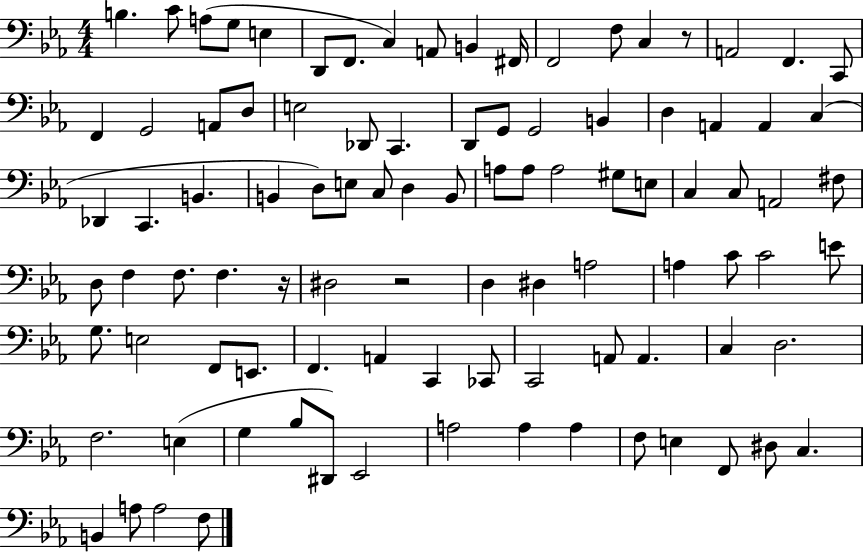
{
  \clef bass
  \numericTimeSignature
  \time 4/4
  \key ees \major
  b4. c'8 a8( g8 e4 | d,8 f,8. c4) a,8 b,4 fis,16 | f,2 f8 c4 r8 | a,2 f,4. c,8 | \break f,4 g,2 a,8 d8 | e2 des,8 c,4. | d,8 g,8 g,2 b,4 | d4 a,4 a,4 c4( | \break des,4 c,4. b,4. | b,4 d8) e8 c8 d4 b,8 | a8 a8 a2 gis8 e8 | c4 c8 a,2 fis8 | \break d8 f4 f8. f4. r16 | dis2 r2 | d4 dis4 a2 | a4 c'8 c'2 e'8 | \break g8. e2 f,8 e,8. | f,4. a,4 c,4 ces,8 | c,2 a,8 a,4. | c4 d2. | \break f2. e4( | g4 bes8 dis,8) ees,2 | a2 a4 a4 | f8 e4 f,8 dis8 c4. | \break b,4 a8 a2 f8 | \bar "|."
}